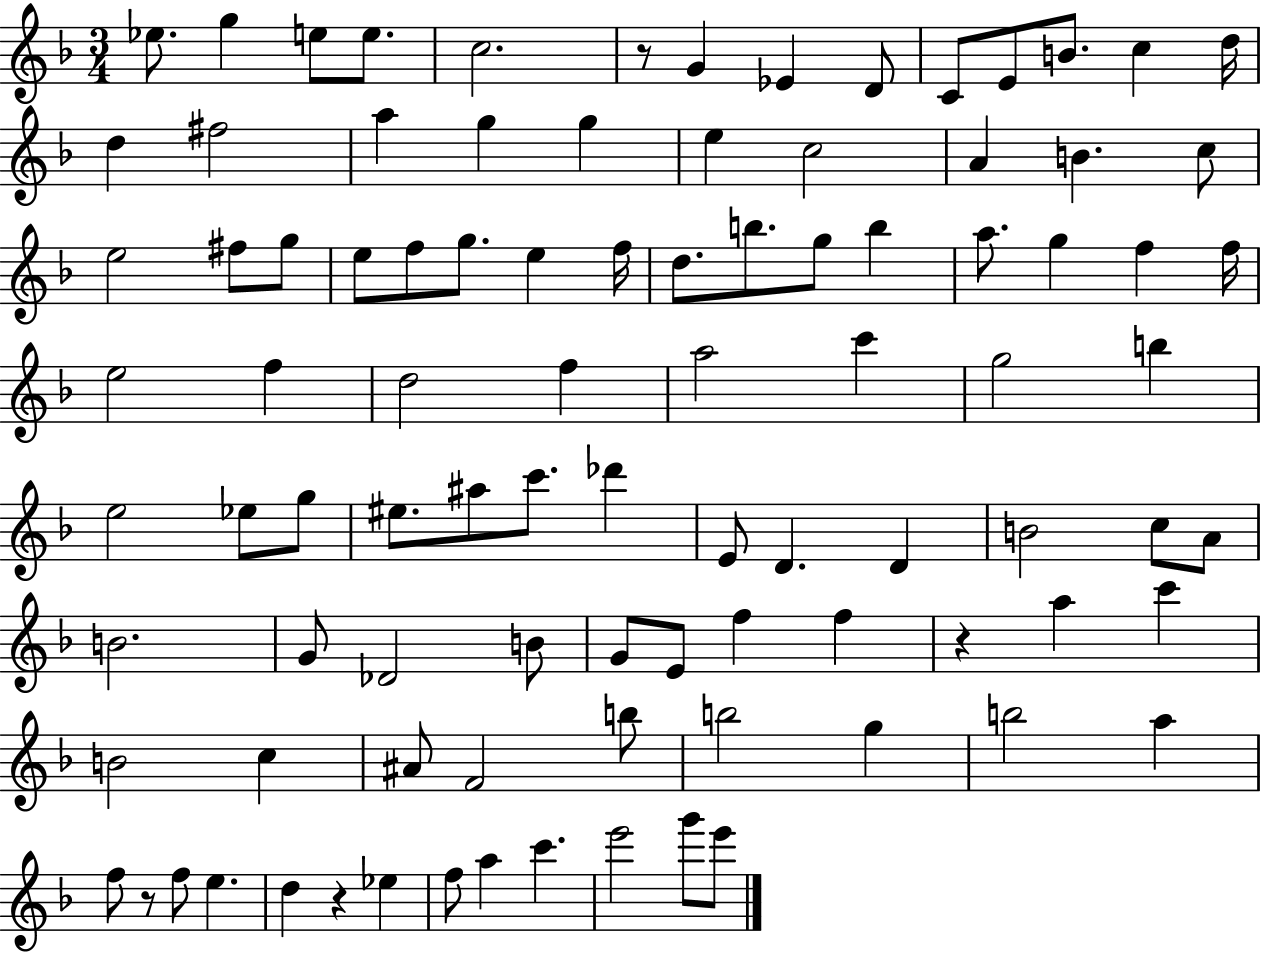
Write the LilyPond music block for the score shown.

{
  \clef treble
  \numericTimeSignature
  \time 3/4
  \key f \major
  ees''8. g''4 e''8 e''8. | c''2. | r8 g'4 ees'4 d'8 | c'8 e'8 b'8. c''4 d''16 | \break d''4 fis''2 | a''4 g''4 g''4 | e''4 c''2 | a'4 b'4. c''8 | \break e''2 fis''8 g''8 | e''8 f''8 g''8. e''4 f''16 | d''8. b''8. g''8 b''4 | a''8. g''4 f''4 f''16 | \break e''2 f''4 | d''2 f''4 | a''2 c'''4 | g''2 b''4 | \break e''2 ees''8 g''8 | eis''8. ais''8 c'''8. des'''4 | e'8 d'4. d'4 | b'2 c''8 a'8 | \break b'2. | g'8 des'2 b'8 | g'8 e'8 f''4 f''4 | r4 a''4 c'''4 | \break b'2 c''4 | ais'8 f'2 b''8 | b''2 g''4 | b''2 a''4 | \break f''8 r8 f''8 e''4. | d''4 r4 ees''4 | f''8 a''4 c'''4. | e'''2 g'''8 e'''8 | \break \bar "|."
}